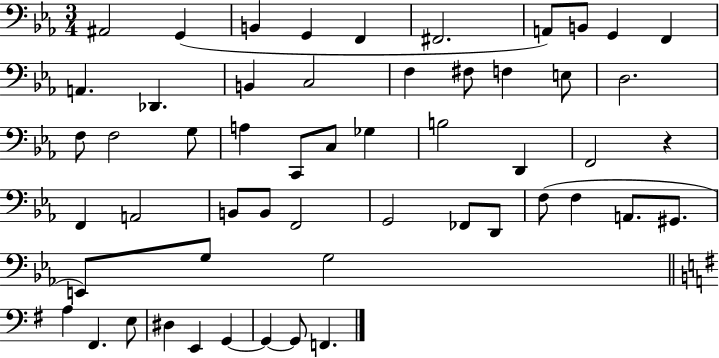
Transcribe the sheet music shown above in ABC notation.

X:1
T:
M:3/4
L:1/8
K:Eb clef=bass
^A,,4 (G,,2 | =B,,2 G,,2 F,,2 | ^F,,6 | =A,,) =B,, G,,2 F,,2 |
=A,,3 _D,,3 | =B,,2 C,4 | F,2 ^F, =F,2 =E, | D,6 |
F, F,4 G, | =A,2 C,, C, _G,2 | =B,4 D,,2 | F,,4 z2 |
F,,2 =A,,4 | =B,, =B,, F,,4 | G,,4 _F,, D,, | (F, F,2 =A,,3/2 ^G,,3/2 |
=E,,) G, G,4 ||
K:Em clef=bass
A,2 F,,3 E, | ^D,2 E,,2 G,,2- | G,,2- G,, =F,,3 |]